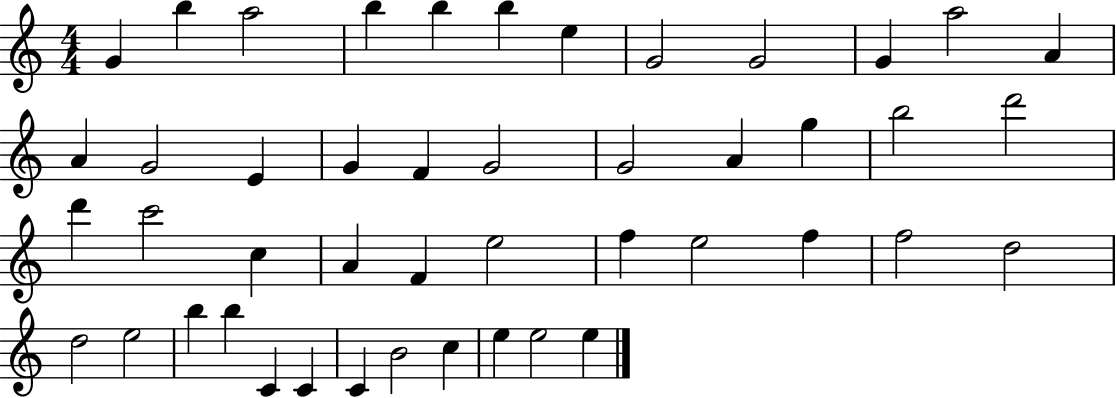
{
  \clef treble
  \numericTimeSignature
  \time 4/4
  \key c \major
  g'4 b''4 a''2 | b''4 b''4 b''4 e''4 | g'2 g'2 | g'4 a''2 a'4 | \break a'4 g'2 e'4 | g'4 f'4 g'2 | g'2 a'4 g''4 | b''2 d'''2 | \break d'''4 c'''2 c''4 | a'4 f'4 e''2 | f''4 e''2 f''4 | f''2 d''2 | \break d''2 e''2 | b''4 b''4 c'4 c'4 | c'4 b'2 c''4 | e''4 e''2 e''4 | \break \bar "|."
}